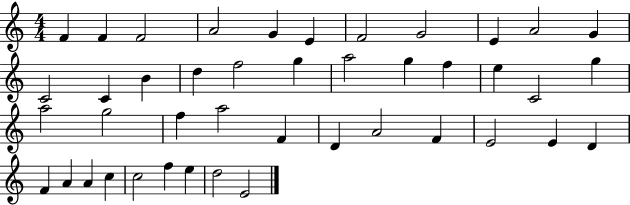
F4/q F4/q F4/h A4/h G4/q E4/q F4/h G4/h E4/q A4/h G4/q C4/h C4/q B4/q D5/q F5/h G5/q A5/h G5/q F5/q E5/q C4/h G5/q A5/h G5/h F5/q A5/h F4/q D4/q A4/h F4/q E4/h E4/q D4/q F4/q A4/q A4/q C5/q C5/h F5/q E5/q D5/h E4/h